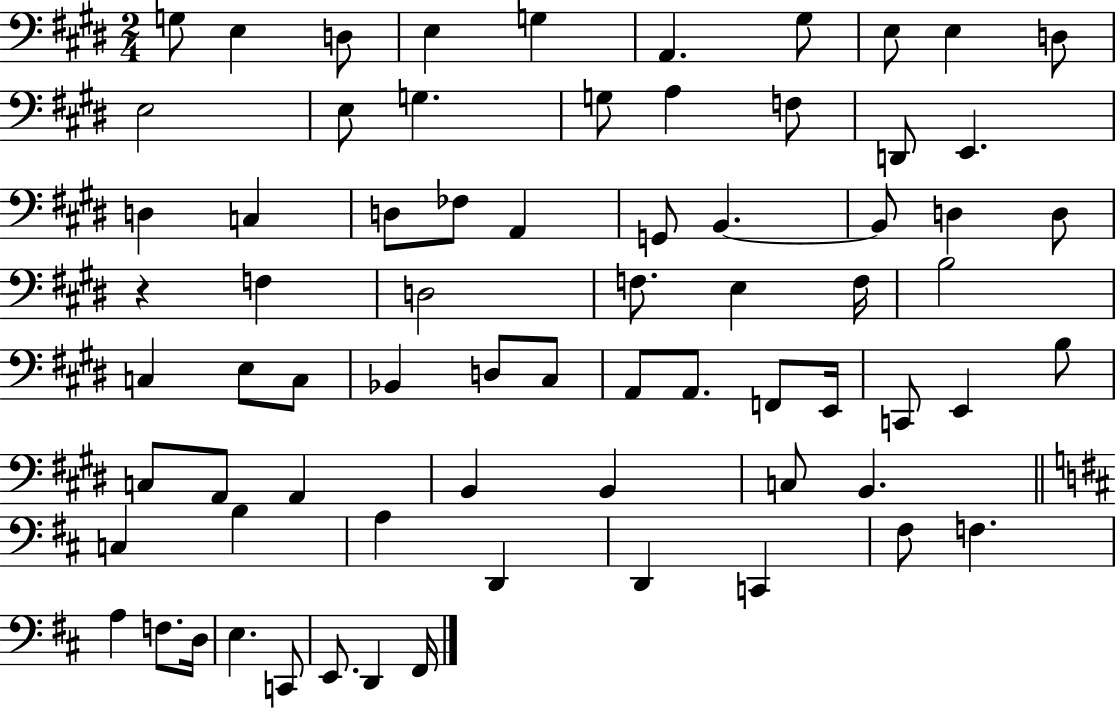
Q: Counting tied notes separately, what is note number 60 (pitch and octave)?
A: C2